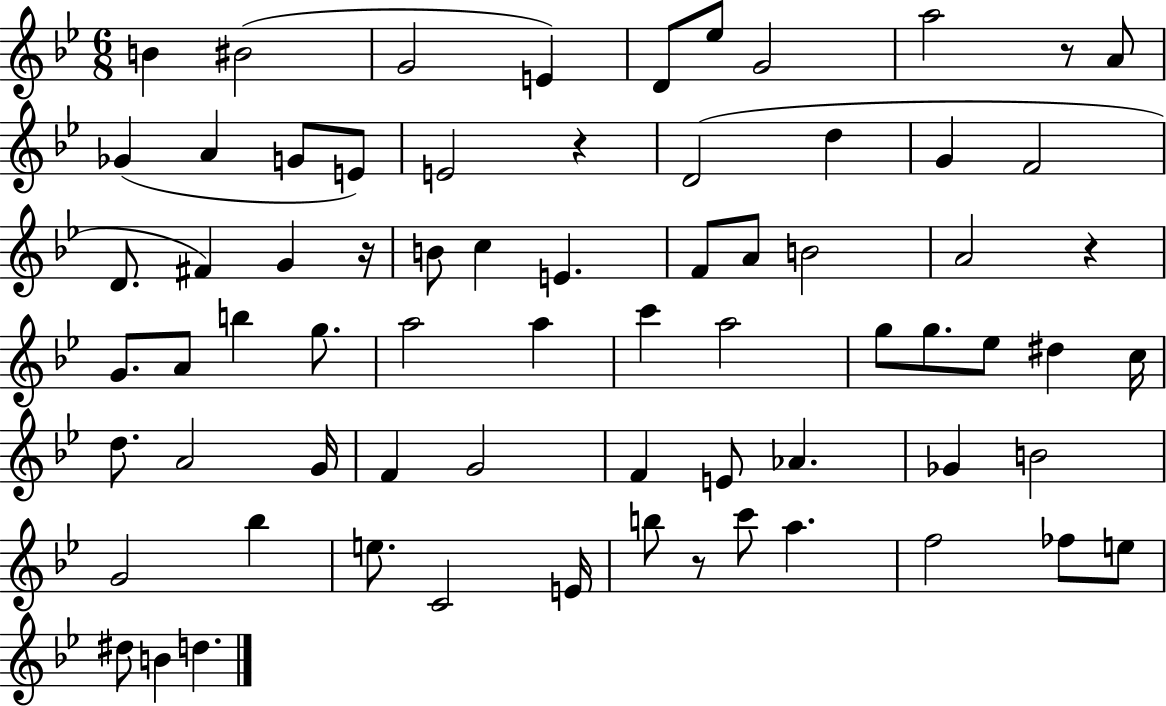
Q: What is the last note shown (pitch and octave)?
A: D5